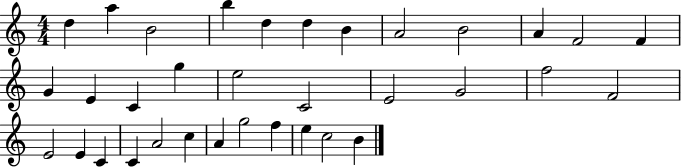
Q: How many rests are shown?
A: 0